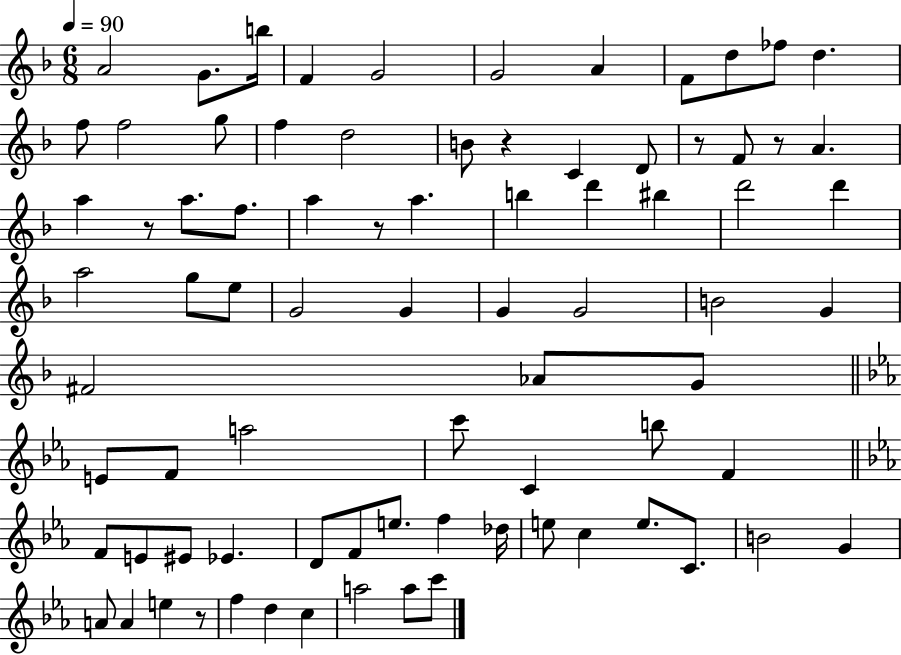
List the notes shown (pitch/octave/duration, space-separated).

A4/h G4/e. B5/s F4/q G4/h G4/h A4/q F4/e D5/e Fb5/e D5/q. F5/e F5/h G5/e F5/q D5/h B4/e R/q C4/q D4/e R/e F4/e R/e A4/q. A5/q R/e A5/e. F5/e. A5/q R/e A5/q. B5/q D6/q B#5/q D6/h D6/q A5/h G5/e E5/e G4/h G4/q G4/q G4/h B4/h G4/q F#4/h Ab4/e G4/e E4/e F4/e A5/h C6/e C4/q B5/e F4/q F4/e E4/e E#4/e Eb4/q. D4/e F4/e E5/e. F5/q Db5/s E5/e C5/q E5/e. C4/e. B4/h G4/q A4/e A4/q E5/q R/e F5/q D5/q C5/q A5/h A5/e C6/e